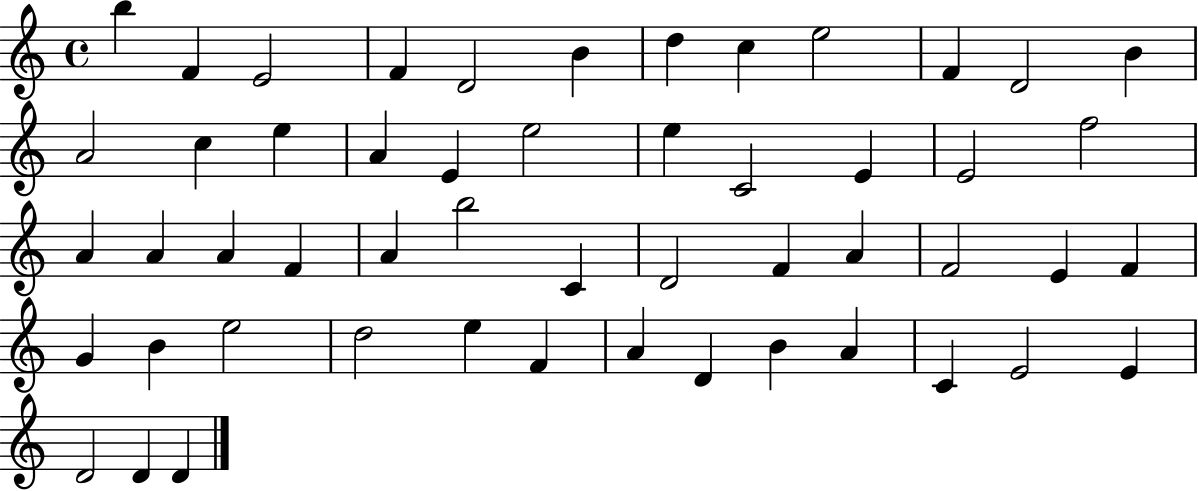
{
  \clef treble
  \time 4/4
  \defaultTimeSignature
  \key c \major
  b''4 f'4 e'2 | f'4 d'2 b'4 | d''4 c''4 e''2 | f'4 d'2 b'4 | \break a'2 c''4 e''4 | a'4 e'4 e''2 | e''4 c'2 e'4 | e'2 f''2 | \break a'4 a'4 a'4 f'4 | a'4 b''2 c'4 | d'2 f'4 a'4 | f'2 e'4 f'4 | \break g'4 b'4 e''2 | d''2 e''4 f'4 | a'4 d'4 b'4 a'4 | c'4 e'2 e'4 | \break d'2 d'4 d'4 | \bar "|."
}